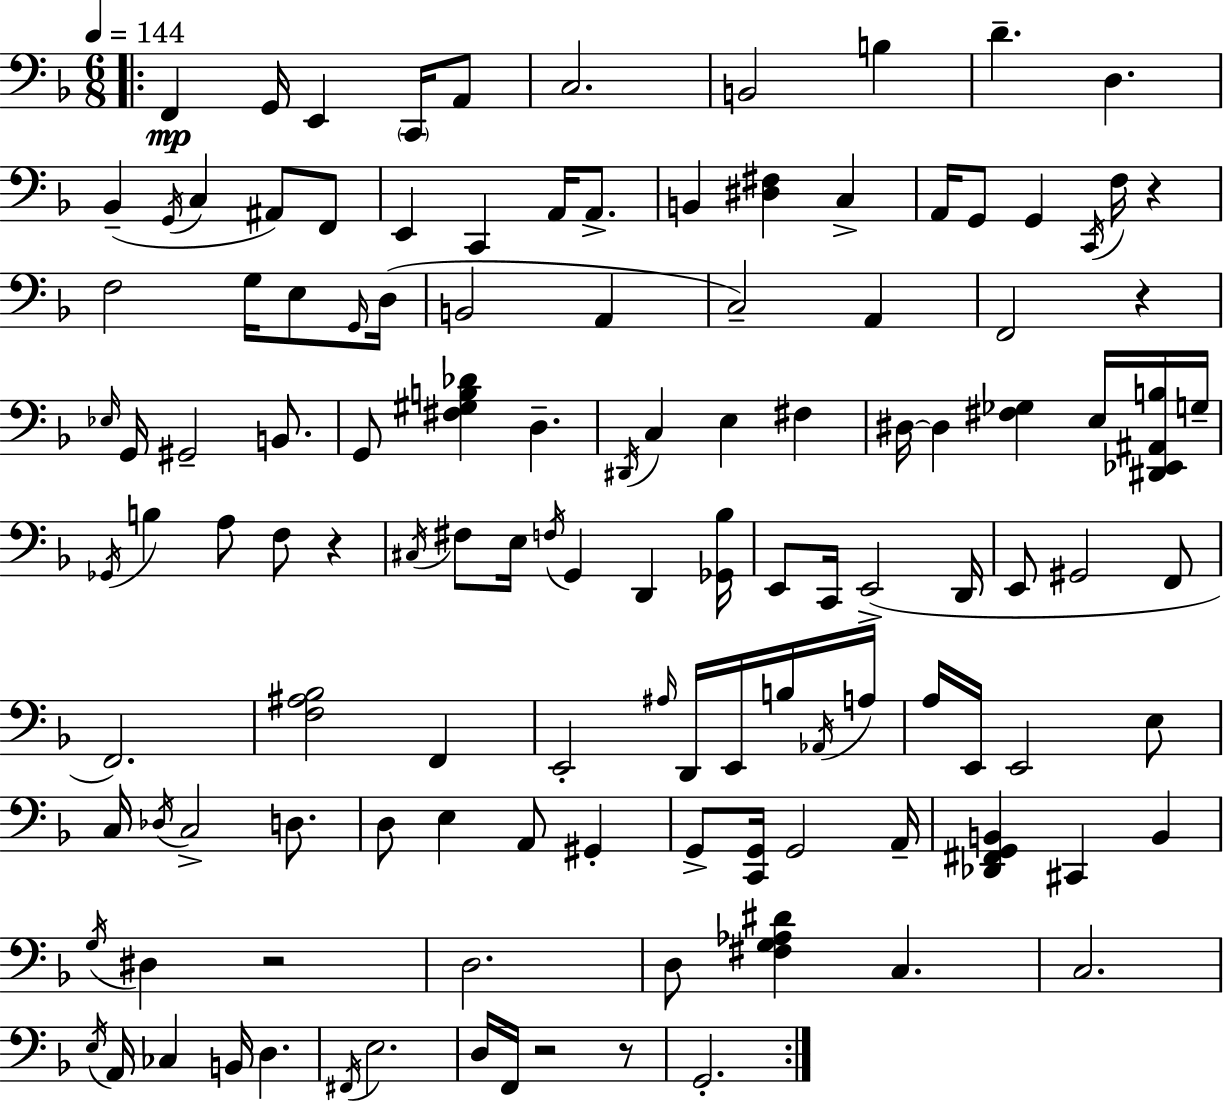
{
  \clef bass
  \numericTimeSignature
  \time 6/8
  \key f \major
  \tempo 4 = 144
  \repeat volta 2 { \bar ".|:" f,4\mp g,16 e,4 \parenthesize c,16 a,8 | c2. | b,2 b4 | d'4.-- d4. | \break bes,4--( \acciaccatura { g,16 } c4 ais,8) f,8 | e,4 c,4 a,16 a,8.-> | b,4 <dis fis>4 c4-> | a,16 g,8 g,4 \acciaccatura { c,16 } f16 r4 | \break f2 g16 e8 \grace { g,16 } d16( | b,2 a,4 | c2--) a,4 | f,2 r4 | \break \grace { ees16 } g,16 gis,2-- b,8. | g,8 <fis gis b des'>4 d4.-- | \acciaccatura { dis,16 } c4 e4 fis4 | dis16~ dis4 <fis ges>4 e16 <dis, ees, ais, b>16 g16-- | \break \acciaccatura { ges,16 } b4 a8 f8 r4 | \acciaccatura { cis16 } fis8 e16 \acciaccatura { f16 } g,4 d,4 <ges, bes>16 | e,8 c,16 e,2->( d,16 | e,8 gis,2 f,8 | \break f,2.) | <f ais bes>2 f,4 | e,2-. \grace { ais16 } d,16 e,16 b16 \acciaccatura { aes,16 } a16 | a16 e,16 e,2 e8 | \break c16 \acciaccatura { des16 } c2-> d8. | d8 e4 a,8 gis,4-. | g,8-> <c, g,>16 g,2 a,16-- | <des, fis, g, b,>4 cis,4 b,4 | \break \acciaccatura { g16 } dis4 r2 | d2. | d8 <fis g aes dis'>4 c4. | c2. | \break \acciaccatura { e16 } a,16 ces4 b,16 d4. | \acciaccatura { fis,16 } e2. | d16 f,16 r2 r8 | g,2.-. | \break }
}